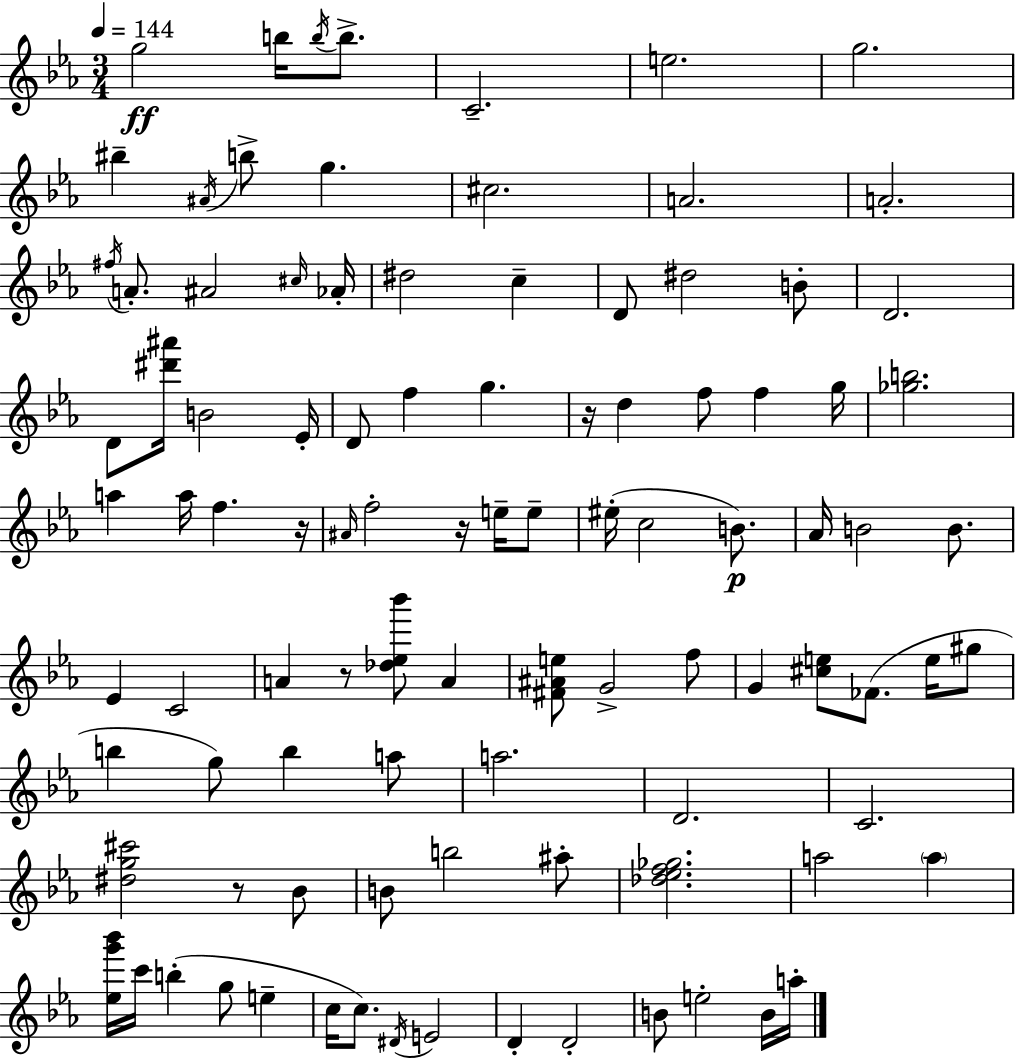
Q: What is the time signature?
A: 3/4